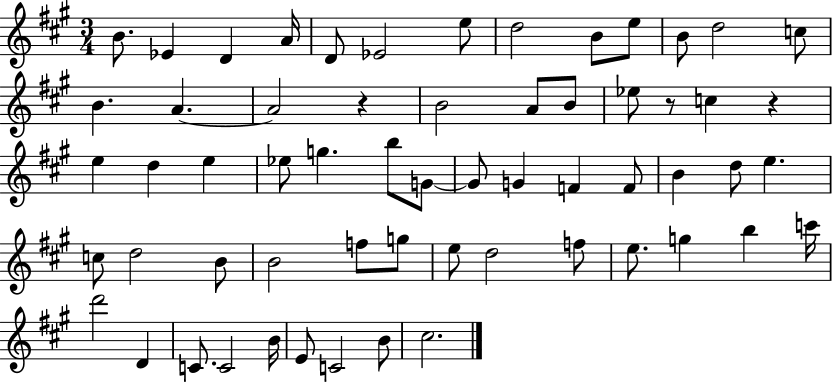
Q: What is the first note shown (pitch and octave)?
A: B4